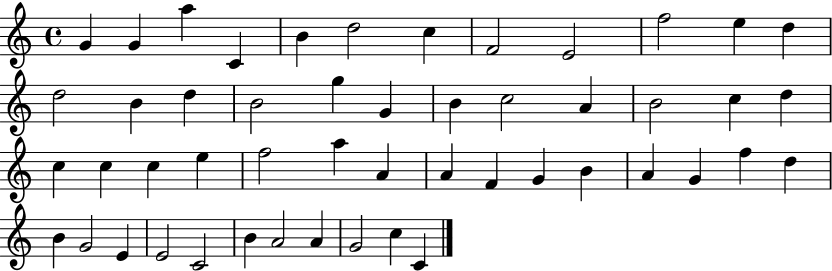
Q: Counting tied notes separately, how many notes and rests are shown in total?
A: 50